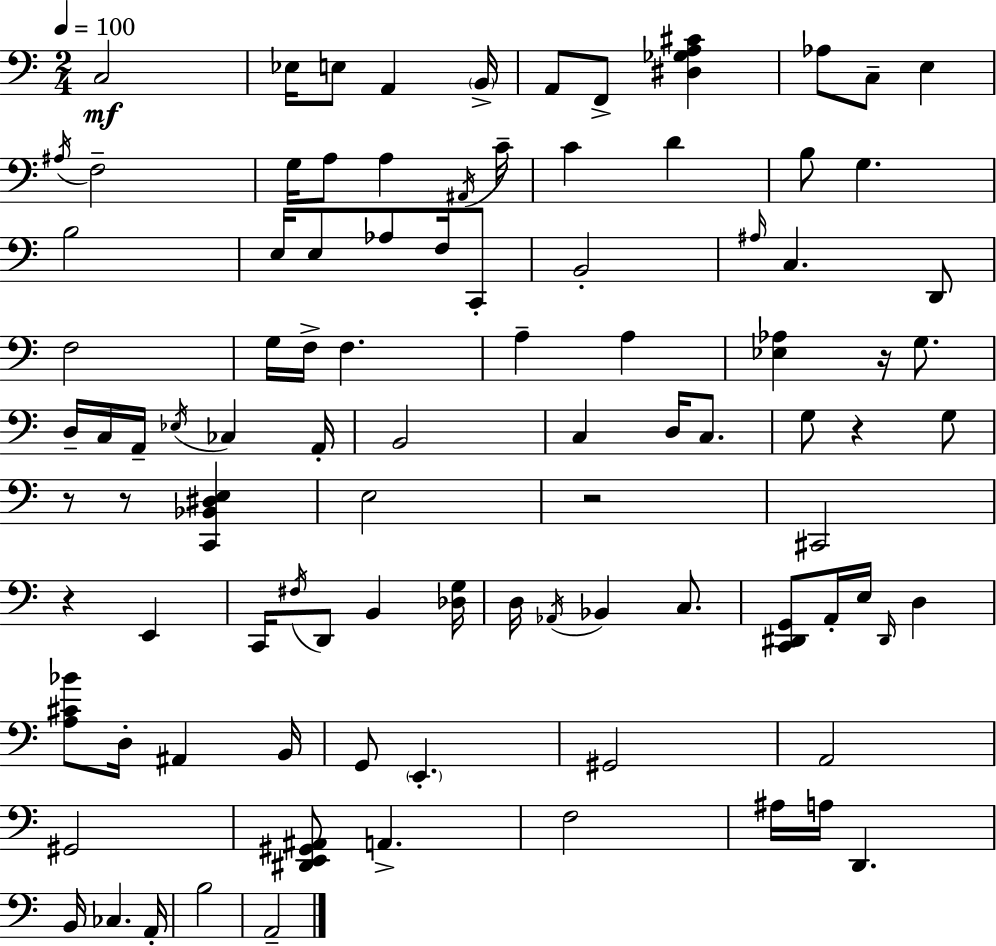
X:1
T:
M:2/4
L:1/8
Q:1/4=100
K:Am clef=bass
!mf!C,4 | _E,/2 =E, A,,2 !accent!B,,/2 | A,, !accent!F,, [^D,_G,A,^C]2 | _A, !tenuto!C, E,2 |
{/^A,/2} !tenuto!F,4 | G,/2 A, A,2 {/^A,,/2} !tenuto!C/2 | C2 D2 | B, G,3 |
B,4 | E,/2 E, _A, F,/2 .C,, | .B,,4 | {^A,/2} C,3 D,, |
F,4 | G,/2 !accent!F,/2 F,3 | !tenuto!A,2 A,2 | [_E,_A,]2 z/2 G,3/2 |
!tenuto!D,/2 C,/2 !tenuto!A,,/2 {/_E,/2} _C,2 .A,,/2 | B,,4 | C,2 D,/2 C,3/2 | G, z2 G, |
z z [C,,_B,,^D,E,]2 | E,4 | z4 | ^C,,4 |
z2 E,,2 | C,,/2 {/^F,/2} D,, B,,2 [_D,G,]/2 | D,/2 {/_A,,/2} _B,,2 C,3/2 | [C,,^D,,G,,] .A,,/2 E,/2 {^D,,/2} =D,2 |
[A,^C_B] .D,/2 ^A,,2 =B,,/2 | G,, .E,,3 | ^G,,4 | A,,4 |
^G,,4 | [^D,,E,,^G,,^A,,] !accent!=A,,3 | F,4 | ^A,/2 =A,/2 D,,3 |
B,,/2 _C,3 .A,,/2 | B,4 | !tenuto!A,,4 |]